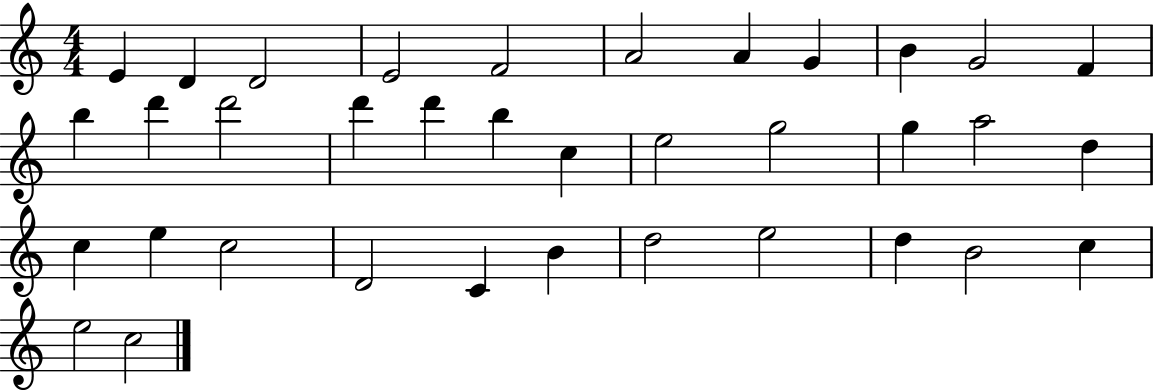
X:1
T:
M:4/4
L:1/8
K:C
E2 D2 D4 | E4 F4 | A4 A2 G2 | B2 G4 F2 |
b2 d'2 d'4 | d'2 d'2 b2 c2 | e4 g4 | g2 a4 d2 |
c2 e2 c4 | D4 C2 B2 | d4 e4 | d2 B4 c2 |
e4 c4 |]